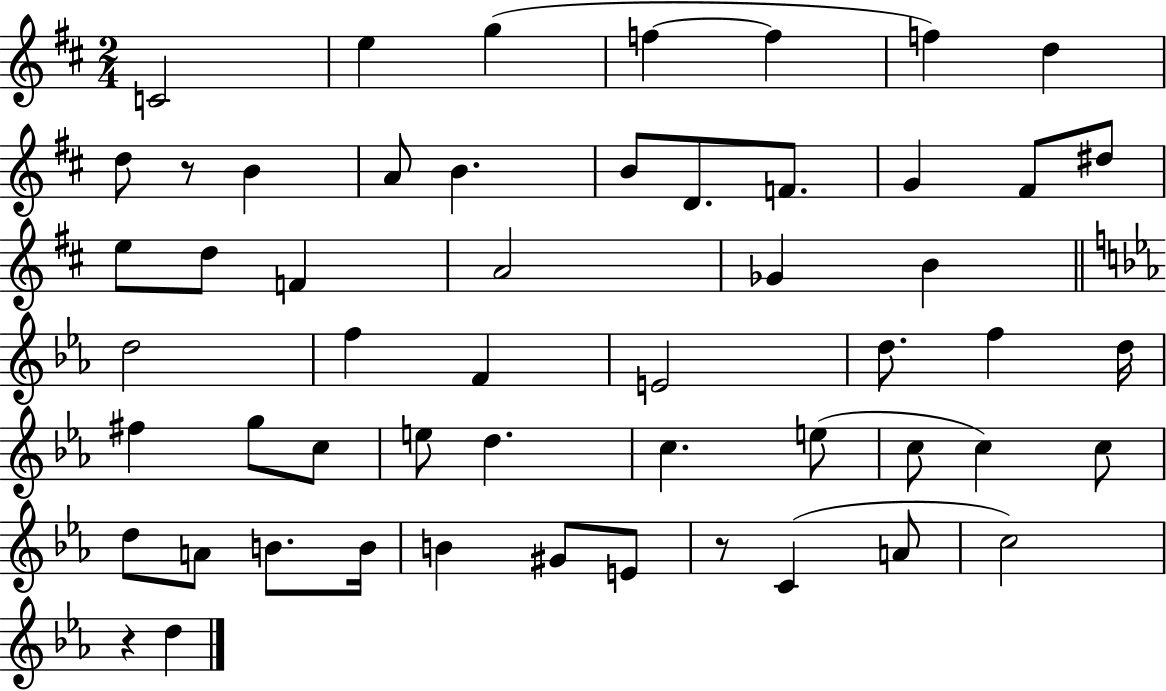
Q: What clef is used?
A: treble